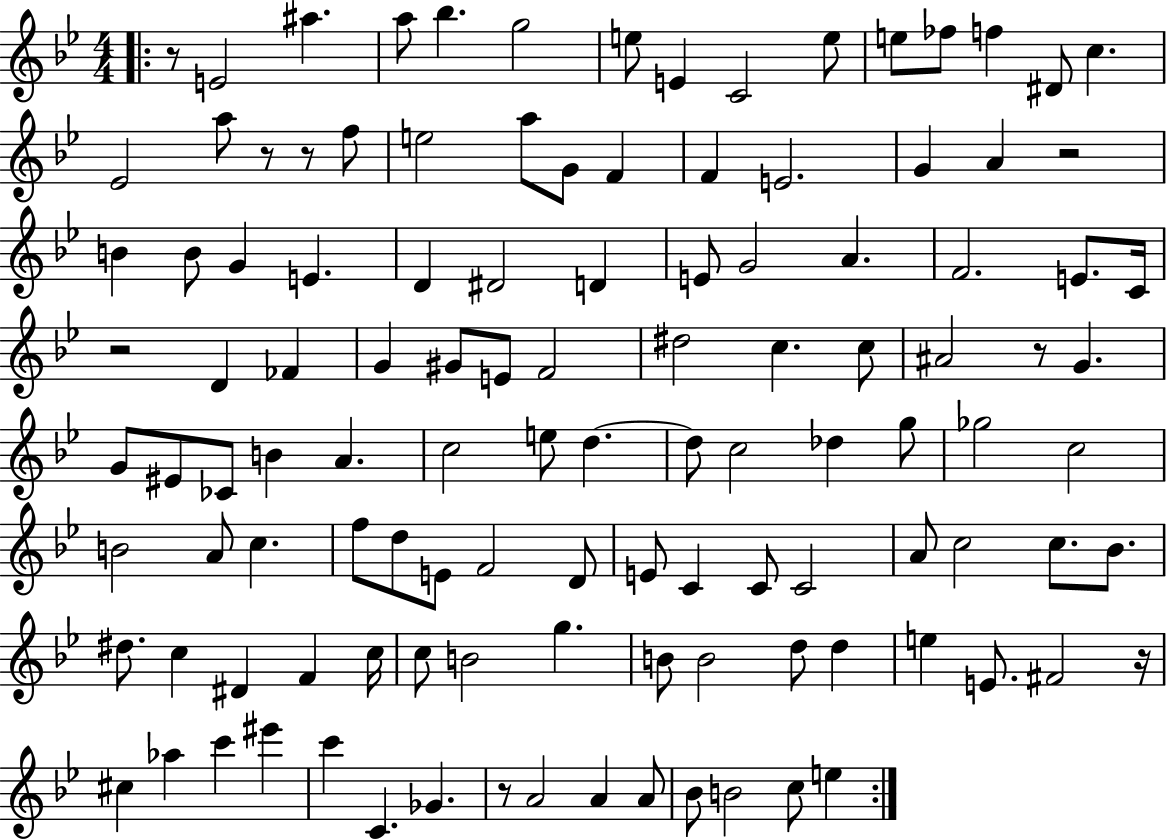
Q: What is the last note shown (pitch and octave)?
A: E5